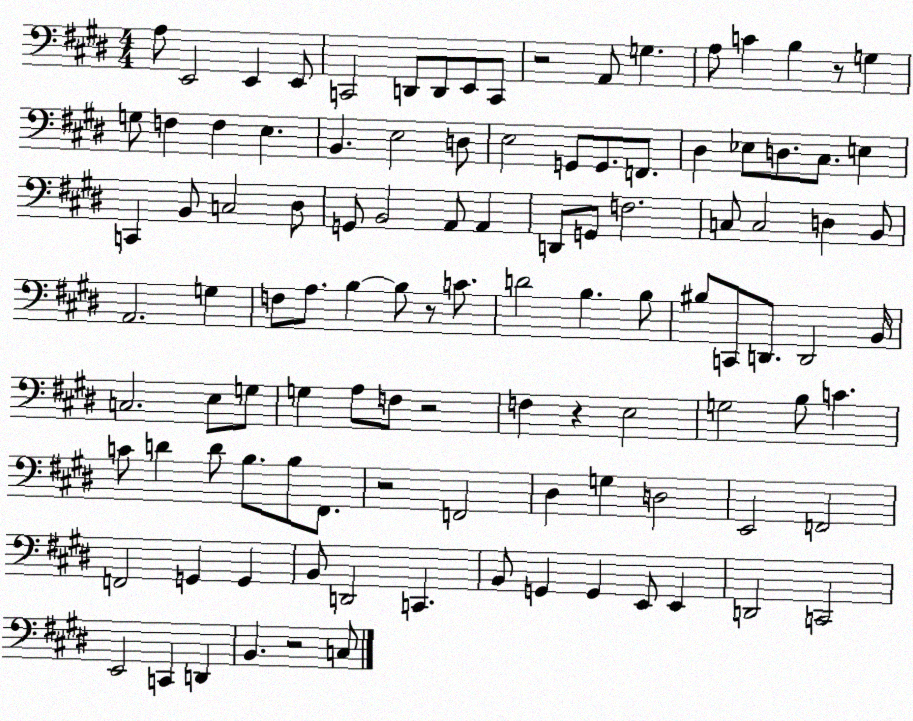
X:1
T:
M:4/4
L:1/8
K:E clef=bass
A, E,,4 E,,2 E,, | =C,,4 =D,, =D,, E,, =C,, | z4 A,, =G,3 | A, =C2 B,2 z =G,2 |
=G, =F,2 =F,2 E,3 | B,,3 E,4 =D, | E,4 =G,, =G,,3/2 =F,,3/2 | D,2 _E, =D,3/2 C,3/2 =E,2 |
=C,,2 B,, =C,4 D, | =G,, B,,4 A,, A,,2 | =D,, =G,, =F,6 | =C, =C,4 =D,2 B,, |
A,,6 =G,2 | =F, A,3/2 B,2- B, z =C3/2 | =D4 B,3 B, | ^B, =C,, =D,,3/2 =D,,4 =B,,/2 |
=C,6 E, =G, | =G,2 A, =F, z4 | =F,2 z2 E,4 | =G,4 B, =C3 |
=C =D2 =D B,3/2 B, F,,3/2 | z4 =F,,4 | D,2 =G,2 =D,4 | E,,4 =F,,4 |
=F,,4 =G,,2 =G,,2 | B,, =D,,4 =C,,3 | B,, =G,,2 =G,,2 E,, E,,2 | =D,,4 =C,,4 |
E,,4 =C,,2 =D,,2 | B,,3 z4 =C, |]